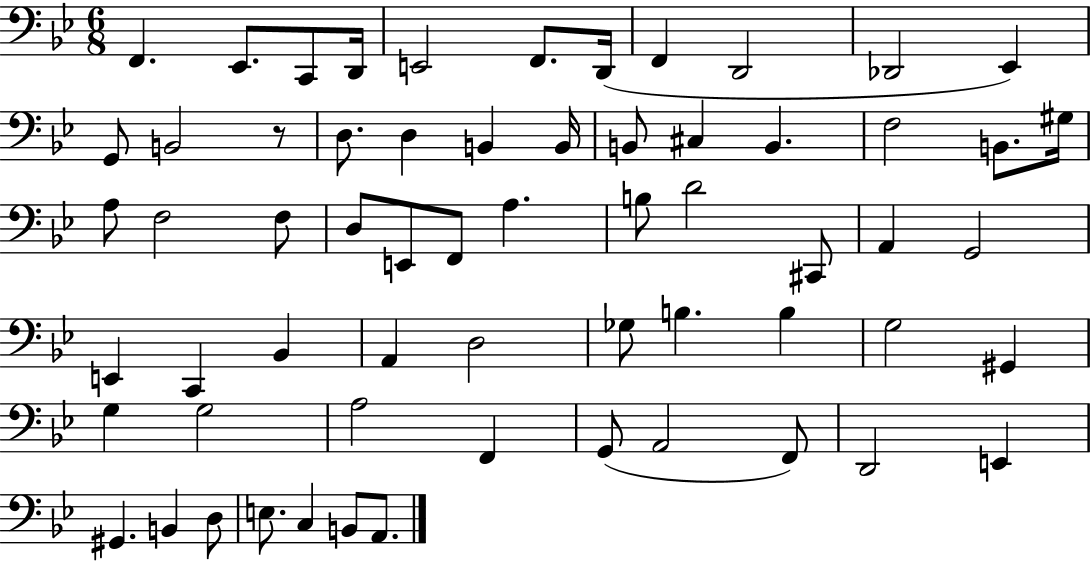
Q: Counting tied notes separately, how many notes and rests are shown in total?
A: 62